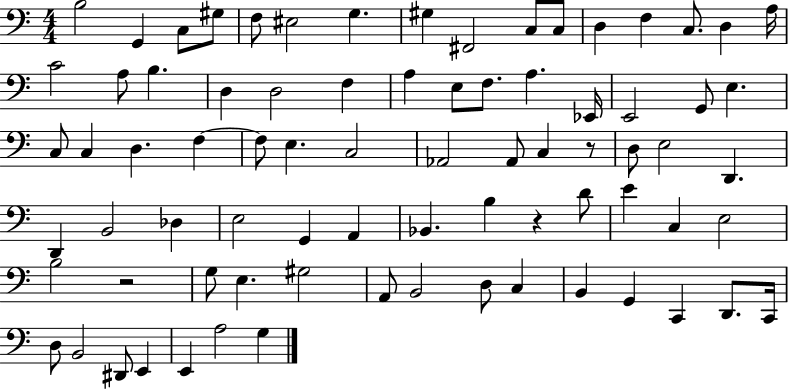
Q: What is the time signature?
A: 4/4